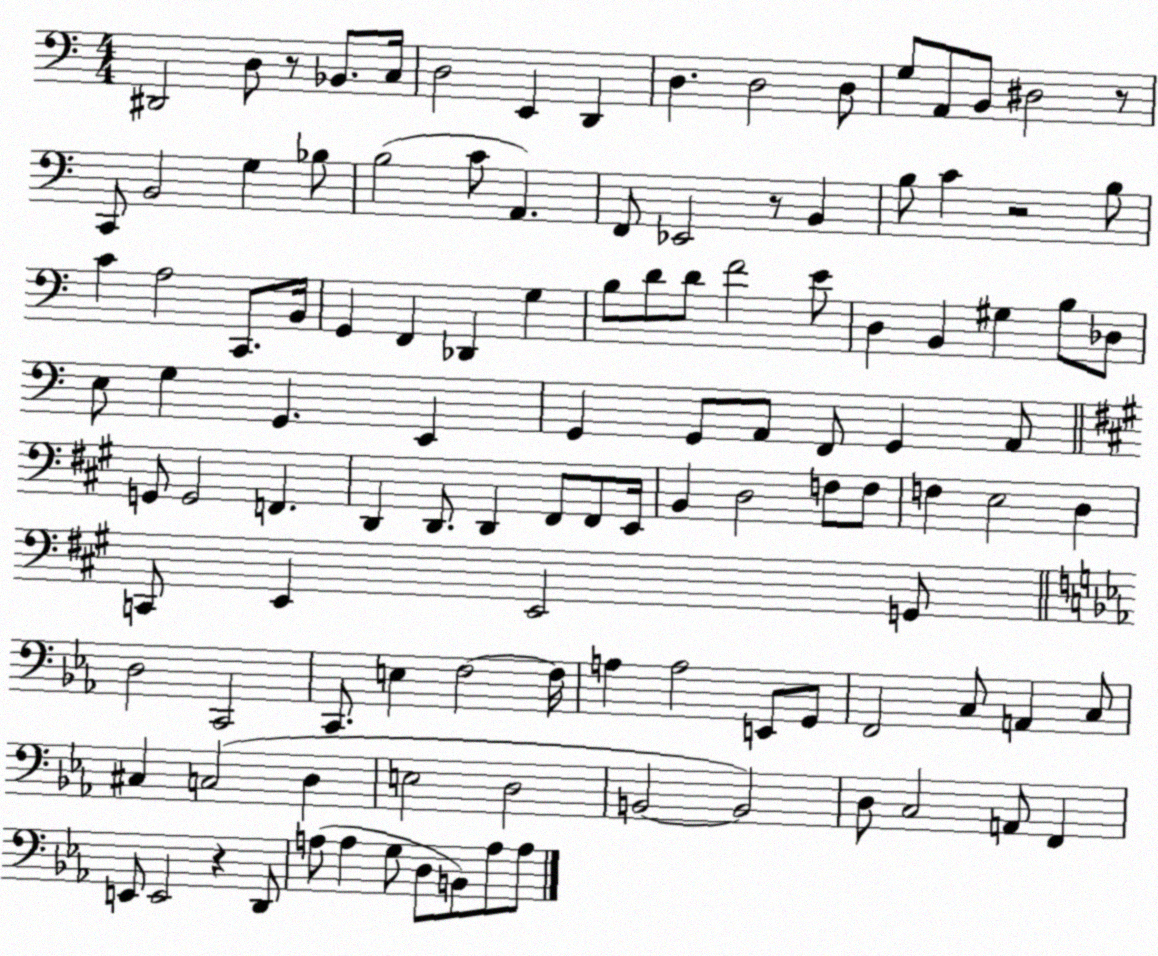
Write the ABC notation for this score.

X:1
T:
M:4/4
L:1/8
K:C clef=bass
^D,,4 =D, z _B,,3/2 C,/2 | D,4 E,,2 D,,2 | D,3 D,4 D, | G, A,, B,, ^D,4 z |
C,, B,,4 G,2 _B, | (B,4 C A,,3) | F,, _E,,4 z B,,2 | B, C2 z4 B, |
C2 A,4 C,,3/2 B,,/2 | G,,2 F,,2 _D,,2 G,2 | B, D D F4 E | D,2 B,,2 ^G,2 B, _D, |
E, G,2 G,,3 E,,2 | G,,2 G,, A,, F,, G,,2 A,, ||
K:A clef=bass
=G,, =G,,4 =F,,3 | D,,2 D,,3/2 D,,2 F,, F,, E,,/2 | B,,2 D,4 =F, =F, | =F,2 E,4 D,2 |
=C,, E,,2 E,,4 =G,, ||
K:Cm clef=bass
D,4 C,,4 | C,,3/2 =E,2 F,4- F,/2 | =A,2 =A,4 =E,, G,, | F,,4 C, =A,,2 C, |
^C,2 (=C,4 D,2 | =E,4 D,4 | =B,,4- =B,,4) | D, C,4 =A,, F,,2 |
=E,, =E,,4 z2 D,, | (=A, =A,2 G, D, =B,,) =A, =A, |]